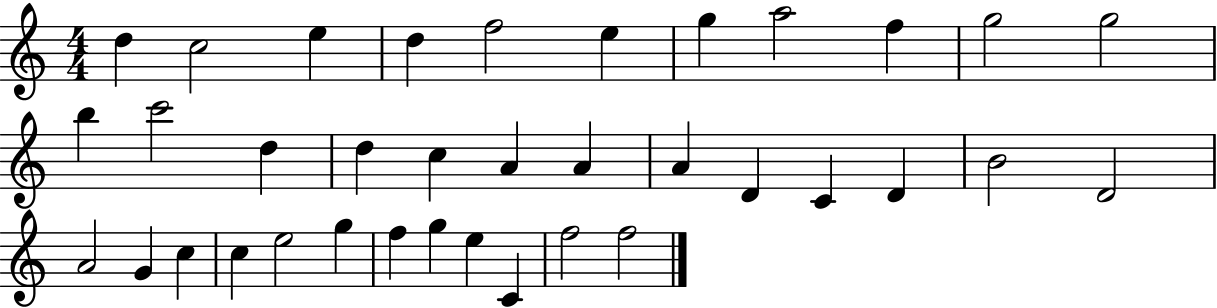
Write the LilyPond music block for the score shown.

{
  \clef treble
  \numericTimeSignature
  \time 4/4
  \key c \major
  d''4 c''2 e''4 | d''4 f''2 e''4 | g''4 a''2 f''4 | g''2 g''2 | \break b''4 c'''2 d''4 | d''4 c''4 a'4 a'4 | a'4 d'4 c'4 d'4 | b'2 d'2 | \break a'2 g'4 c''4 | c''4 e''2 g''4 | f''4 g''4 e''4 c'4 | f''2 f''2 | \break \bar "|."
}